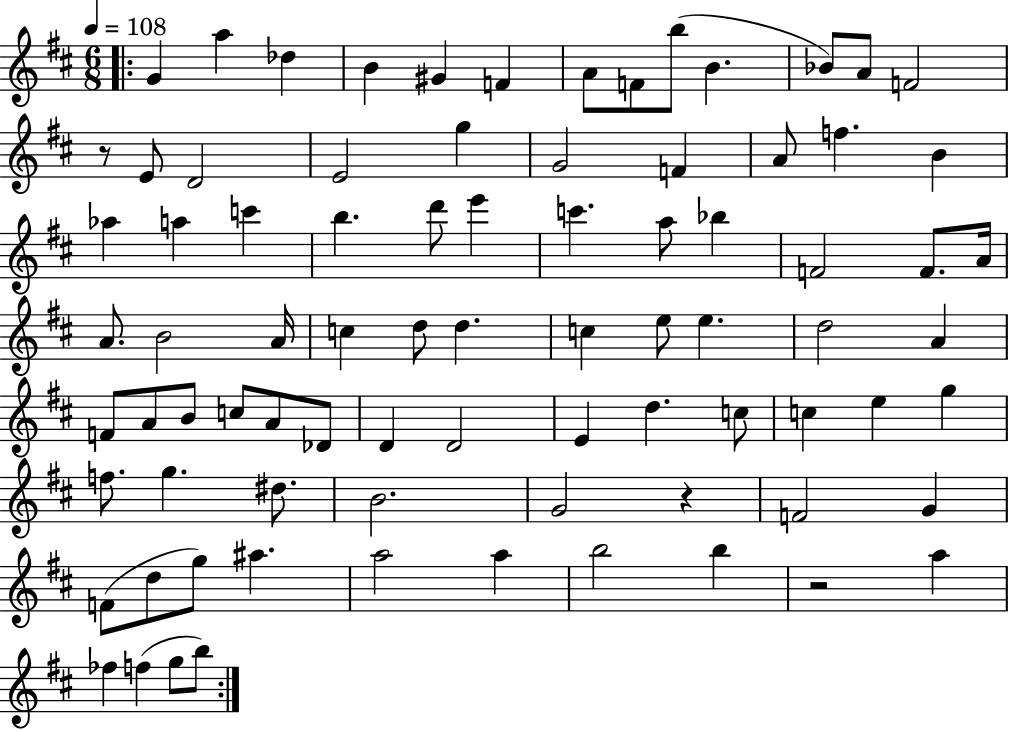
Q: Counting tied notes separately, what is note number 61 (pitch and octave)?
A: G5